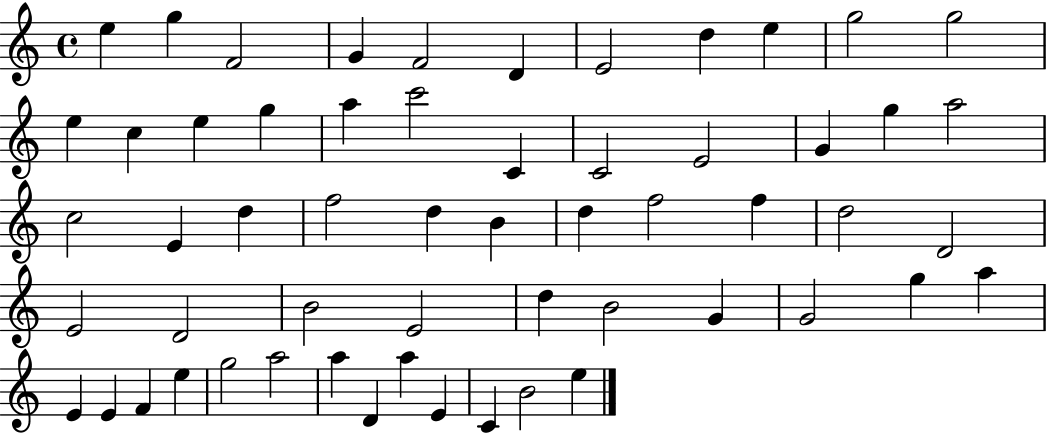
X:1
T:
M:C
L:1/8
K:C
e2 g2 F4 | G2 F4 D2 | E4 d2 e2 | g4 g4 |
e2 c2 e2 g2 | a2 c'4 C2 | C4 E4 | G2 g2 a4 |
c4 E2 d2 | f4 d2 B2 | d2 f4 f2 | d4 D4 |
E4 D4 | B4 E4 | d2 B4 G2 | G4 g2 a2 |
E2 E2 F2 e2 | g4 a4 | a2 D2 a2 E2 | C2 B4 e2 |]